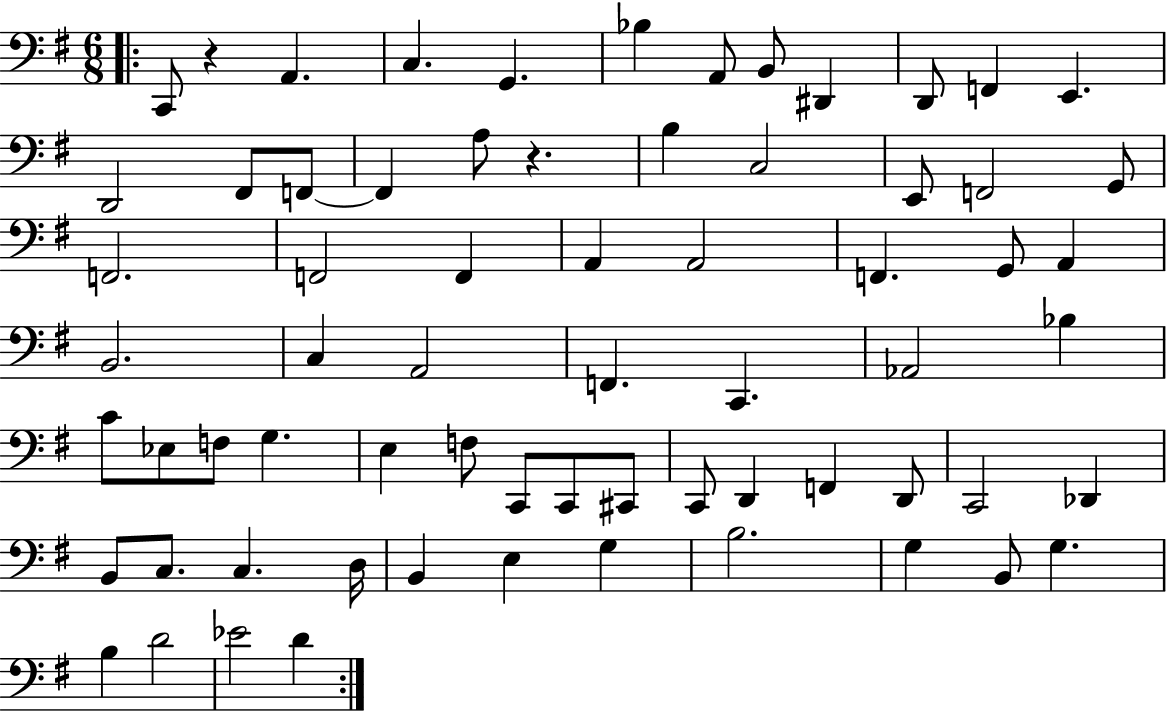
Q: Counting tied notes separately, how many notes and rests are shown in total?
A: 68